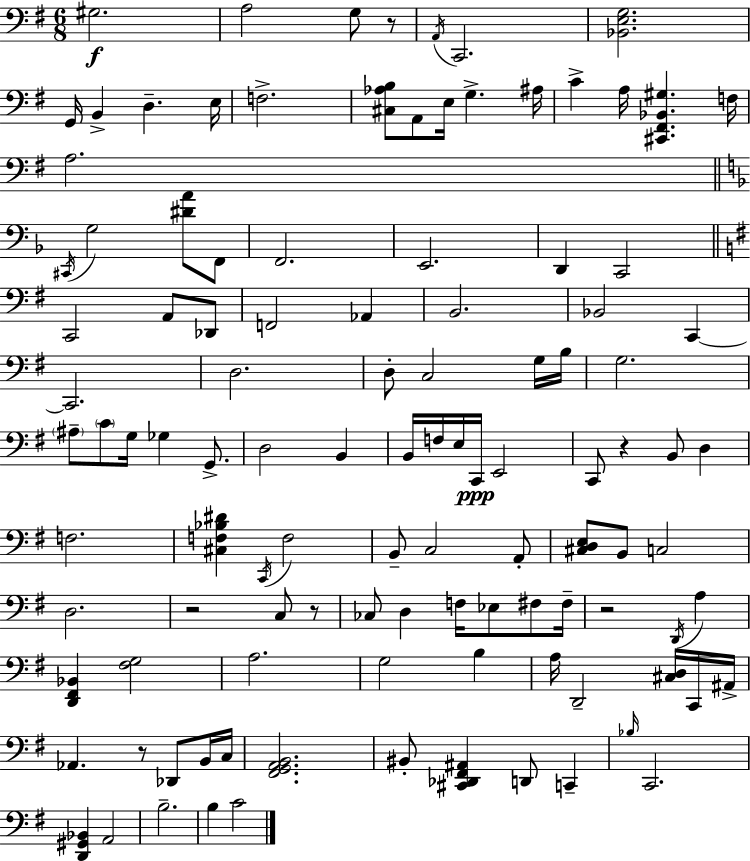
{
  \clef bass
  \numericTimeSignature
  \time 6/8
  \key e \minor
  gis2.\f | a2 g8 r8 | \acciaccatura { a,16 } c,2. | <bes, e g>2. | \break g,16 b,4-> d4.-- e16 | f2.-> | <cis aes b>8 a,8 e16 g4.-> ais16 | c'4-> a16 <cis, fis, bes, gis>4. f16 | \break a2. | \bar "||" \break \key f \major \acciaccatura { cis,16 } g2 <dis' a'>8 f,8 | f,2. | e,2. | d,4 c,2 | \break \bar "||" \break \key e \minor c,2 a,8 des,8 | f,2 aes,4 | b,2. | bes,2 c,4~ | \break c,2. | d2. | d8-. c2 g16 b16 | g2. | \break \parenthesize ais8-- \parenthesize c'8 g16 ges4 g,8.-> | d2 b,4 | b,16 f16 e16 c,16\ppp e,2 | c,8 r4 b,8 d4 | \break f2. | <cis f bes dis'>4 \acciaccatura { c,16 } f2 | b,8-- c2 a,8-. | <cis d e>8 b,8 c2 | \break d2. | r2 c8 r8 | ces8 d4 f16 ees8 fis8 fis16-- | r2 \acciaccatura { d,16 } a4 | \break <d, fis, bes,>4 <fis g>2 | a2. | g2 b4 | a16 d,2-- <cis d>16 c,16 ais,16-> | \break aes,4. r8 des,8 b,16 c16 | <fis, g, a, b,>2. | bis,8-. <cis, des, fis, ais,>4 d,8 c,4-- | \grace { bes16 } c,2. | \break <d, gis, bes,>4 a,2 | b2.-- | b4 c'2 | \bar "|."
}